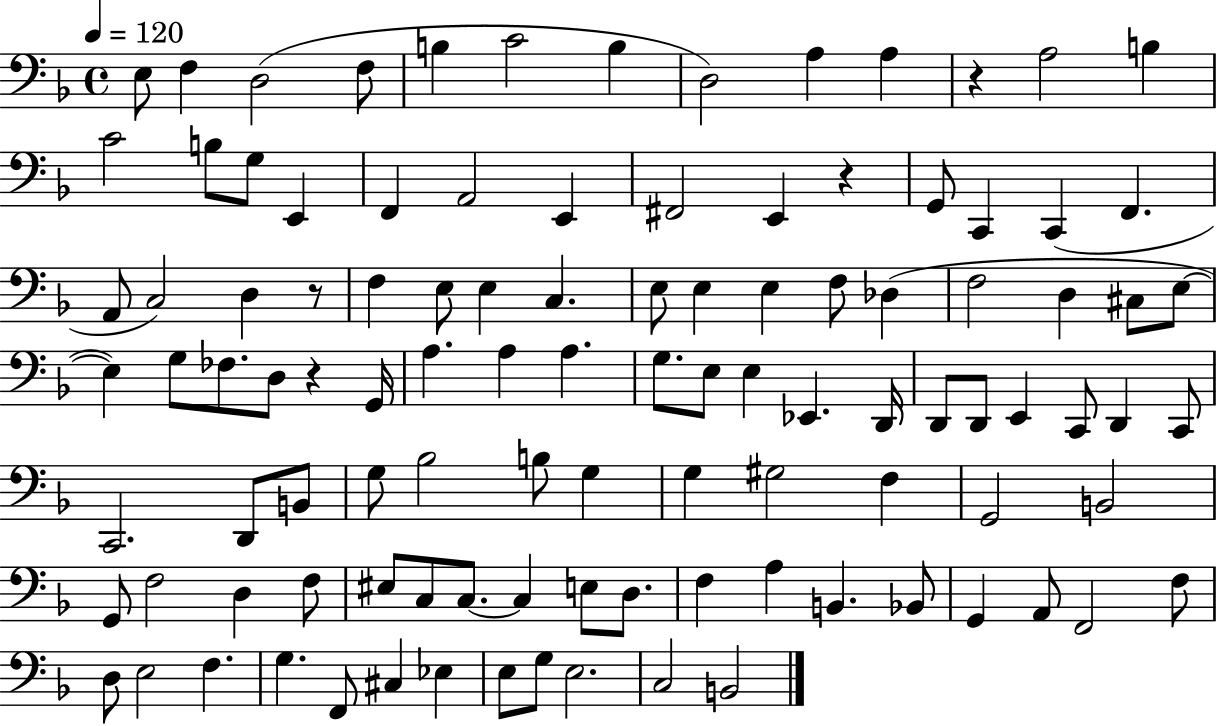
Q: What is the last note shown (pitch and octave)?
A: B2